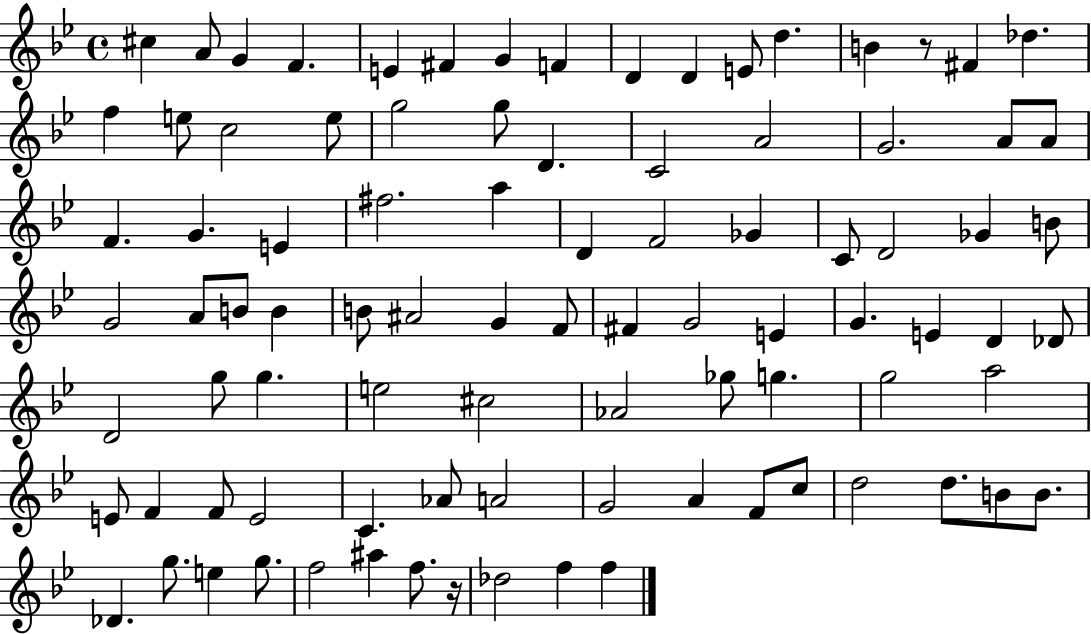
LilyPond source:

{
  \clef treble
  \time 4/4
  \defaultTimeSignature
  \key bes \major
  cis''4 a'8 g'4 f'4. | e'4 fis'4 g'4 f'4 | d'4 d'4 e'8 d''4. | b'4 r8 fis'4 des''4. | \break f''4 e''8 c''2 e''8 | g''2 g''8 d'4. | c'2 a'2 | g'2. a'8 a'8 | \break f'4. g'4. e'4 | fis''2. a''4 | d'4 f'2 ges'4 | c'8 d'2 ges'4 b'8 | \break g'2 a'8 b'8 b'4 | b'8 ais'2 g'4 f'8 | fis'4 g'2 e'4 | g'4. e'4 d'4 des'8 | \break d'2 g''8 g''4. | e''2 cis''2 | aes'2 ges''8 g''4. | g''2 a''2 | \break e'8 f'4 f'8 e'2 | c'4. aes'8 a'2 | g'2 a'4 f'8 c''8 | d''2 d''8. b'8 b'8. | \break des'4. g''8. e''4 g''8. | f''2 ais''4 f''8. r16 | des''2 f''4 f''4 | \bar "|."
}